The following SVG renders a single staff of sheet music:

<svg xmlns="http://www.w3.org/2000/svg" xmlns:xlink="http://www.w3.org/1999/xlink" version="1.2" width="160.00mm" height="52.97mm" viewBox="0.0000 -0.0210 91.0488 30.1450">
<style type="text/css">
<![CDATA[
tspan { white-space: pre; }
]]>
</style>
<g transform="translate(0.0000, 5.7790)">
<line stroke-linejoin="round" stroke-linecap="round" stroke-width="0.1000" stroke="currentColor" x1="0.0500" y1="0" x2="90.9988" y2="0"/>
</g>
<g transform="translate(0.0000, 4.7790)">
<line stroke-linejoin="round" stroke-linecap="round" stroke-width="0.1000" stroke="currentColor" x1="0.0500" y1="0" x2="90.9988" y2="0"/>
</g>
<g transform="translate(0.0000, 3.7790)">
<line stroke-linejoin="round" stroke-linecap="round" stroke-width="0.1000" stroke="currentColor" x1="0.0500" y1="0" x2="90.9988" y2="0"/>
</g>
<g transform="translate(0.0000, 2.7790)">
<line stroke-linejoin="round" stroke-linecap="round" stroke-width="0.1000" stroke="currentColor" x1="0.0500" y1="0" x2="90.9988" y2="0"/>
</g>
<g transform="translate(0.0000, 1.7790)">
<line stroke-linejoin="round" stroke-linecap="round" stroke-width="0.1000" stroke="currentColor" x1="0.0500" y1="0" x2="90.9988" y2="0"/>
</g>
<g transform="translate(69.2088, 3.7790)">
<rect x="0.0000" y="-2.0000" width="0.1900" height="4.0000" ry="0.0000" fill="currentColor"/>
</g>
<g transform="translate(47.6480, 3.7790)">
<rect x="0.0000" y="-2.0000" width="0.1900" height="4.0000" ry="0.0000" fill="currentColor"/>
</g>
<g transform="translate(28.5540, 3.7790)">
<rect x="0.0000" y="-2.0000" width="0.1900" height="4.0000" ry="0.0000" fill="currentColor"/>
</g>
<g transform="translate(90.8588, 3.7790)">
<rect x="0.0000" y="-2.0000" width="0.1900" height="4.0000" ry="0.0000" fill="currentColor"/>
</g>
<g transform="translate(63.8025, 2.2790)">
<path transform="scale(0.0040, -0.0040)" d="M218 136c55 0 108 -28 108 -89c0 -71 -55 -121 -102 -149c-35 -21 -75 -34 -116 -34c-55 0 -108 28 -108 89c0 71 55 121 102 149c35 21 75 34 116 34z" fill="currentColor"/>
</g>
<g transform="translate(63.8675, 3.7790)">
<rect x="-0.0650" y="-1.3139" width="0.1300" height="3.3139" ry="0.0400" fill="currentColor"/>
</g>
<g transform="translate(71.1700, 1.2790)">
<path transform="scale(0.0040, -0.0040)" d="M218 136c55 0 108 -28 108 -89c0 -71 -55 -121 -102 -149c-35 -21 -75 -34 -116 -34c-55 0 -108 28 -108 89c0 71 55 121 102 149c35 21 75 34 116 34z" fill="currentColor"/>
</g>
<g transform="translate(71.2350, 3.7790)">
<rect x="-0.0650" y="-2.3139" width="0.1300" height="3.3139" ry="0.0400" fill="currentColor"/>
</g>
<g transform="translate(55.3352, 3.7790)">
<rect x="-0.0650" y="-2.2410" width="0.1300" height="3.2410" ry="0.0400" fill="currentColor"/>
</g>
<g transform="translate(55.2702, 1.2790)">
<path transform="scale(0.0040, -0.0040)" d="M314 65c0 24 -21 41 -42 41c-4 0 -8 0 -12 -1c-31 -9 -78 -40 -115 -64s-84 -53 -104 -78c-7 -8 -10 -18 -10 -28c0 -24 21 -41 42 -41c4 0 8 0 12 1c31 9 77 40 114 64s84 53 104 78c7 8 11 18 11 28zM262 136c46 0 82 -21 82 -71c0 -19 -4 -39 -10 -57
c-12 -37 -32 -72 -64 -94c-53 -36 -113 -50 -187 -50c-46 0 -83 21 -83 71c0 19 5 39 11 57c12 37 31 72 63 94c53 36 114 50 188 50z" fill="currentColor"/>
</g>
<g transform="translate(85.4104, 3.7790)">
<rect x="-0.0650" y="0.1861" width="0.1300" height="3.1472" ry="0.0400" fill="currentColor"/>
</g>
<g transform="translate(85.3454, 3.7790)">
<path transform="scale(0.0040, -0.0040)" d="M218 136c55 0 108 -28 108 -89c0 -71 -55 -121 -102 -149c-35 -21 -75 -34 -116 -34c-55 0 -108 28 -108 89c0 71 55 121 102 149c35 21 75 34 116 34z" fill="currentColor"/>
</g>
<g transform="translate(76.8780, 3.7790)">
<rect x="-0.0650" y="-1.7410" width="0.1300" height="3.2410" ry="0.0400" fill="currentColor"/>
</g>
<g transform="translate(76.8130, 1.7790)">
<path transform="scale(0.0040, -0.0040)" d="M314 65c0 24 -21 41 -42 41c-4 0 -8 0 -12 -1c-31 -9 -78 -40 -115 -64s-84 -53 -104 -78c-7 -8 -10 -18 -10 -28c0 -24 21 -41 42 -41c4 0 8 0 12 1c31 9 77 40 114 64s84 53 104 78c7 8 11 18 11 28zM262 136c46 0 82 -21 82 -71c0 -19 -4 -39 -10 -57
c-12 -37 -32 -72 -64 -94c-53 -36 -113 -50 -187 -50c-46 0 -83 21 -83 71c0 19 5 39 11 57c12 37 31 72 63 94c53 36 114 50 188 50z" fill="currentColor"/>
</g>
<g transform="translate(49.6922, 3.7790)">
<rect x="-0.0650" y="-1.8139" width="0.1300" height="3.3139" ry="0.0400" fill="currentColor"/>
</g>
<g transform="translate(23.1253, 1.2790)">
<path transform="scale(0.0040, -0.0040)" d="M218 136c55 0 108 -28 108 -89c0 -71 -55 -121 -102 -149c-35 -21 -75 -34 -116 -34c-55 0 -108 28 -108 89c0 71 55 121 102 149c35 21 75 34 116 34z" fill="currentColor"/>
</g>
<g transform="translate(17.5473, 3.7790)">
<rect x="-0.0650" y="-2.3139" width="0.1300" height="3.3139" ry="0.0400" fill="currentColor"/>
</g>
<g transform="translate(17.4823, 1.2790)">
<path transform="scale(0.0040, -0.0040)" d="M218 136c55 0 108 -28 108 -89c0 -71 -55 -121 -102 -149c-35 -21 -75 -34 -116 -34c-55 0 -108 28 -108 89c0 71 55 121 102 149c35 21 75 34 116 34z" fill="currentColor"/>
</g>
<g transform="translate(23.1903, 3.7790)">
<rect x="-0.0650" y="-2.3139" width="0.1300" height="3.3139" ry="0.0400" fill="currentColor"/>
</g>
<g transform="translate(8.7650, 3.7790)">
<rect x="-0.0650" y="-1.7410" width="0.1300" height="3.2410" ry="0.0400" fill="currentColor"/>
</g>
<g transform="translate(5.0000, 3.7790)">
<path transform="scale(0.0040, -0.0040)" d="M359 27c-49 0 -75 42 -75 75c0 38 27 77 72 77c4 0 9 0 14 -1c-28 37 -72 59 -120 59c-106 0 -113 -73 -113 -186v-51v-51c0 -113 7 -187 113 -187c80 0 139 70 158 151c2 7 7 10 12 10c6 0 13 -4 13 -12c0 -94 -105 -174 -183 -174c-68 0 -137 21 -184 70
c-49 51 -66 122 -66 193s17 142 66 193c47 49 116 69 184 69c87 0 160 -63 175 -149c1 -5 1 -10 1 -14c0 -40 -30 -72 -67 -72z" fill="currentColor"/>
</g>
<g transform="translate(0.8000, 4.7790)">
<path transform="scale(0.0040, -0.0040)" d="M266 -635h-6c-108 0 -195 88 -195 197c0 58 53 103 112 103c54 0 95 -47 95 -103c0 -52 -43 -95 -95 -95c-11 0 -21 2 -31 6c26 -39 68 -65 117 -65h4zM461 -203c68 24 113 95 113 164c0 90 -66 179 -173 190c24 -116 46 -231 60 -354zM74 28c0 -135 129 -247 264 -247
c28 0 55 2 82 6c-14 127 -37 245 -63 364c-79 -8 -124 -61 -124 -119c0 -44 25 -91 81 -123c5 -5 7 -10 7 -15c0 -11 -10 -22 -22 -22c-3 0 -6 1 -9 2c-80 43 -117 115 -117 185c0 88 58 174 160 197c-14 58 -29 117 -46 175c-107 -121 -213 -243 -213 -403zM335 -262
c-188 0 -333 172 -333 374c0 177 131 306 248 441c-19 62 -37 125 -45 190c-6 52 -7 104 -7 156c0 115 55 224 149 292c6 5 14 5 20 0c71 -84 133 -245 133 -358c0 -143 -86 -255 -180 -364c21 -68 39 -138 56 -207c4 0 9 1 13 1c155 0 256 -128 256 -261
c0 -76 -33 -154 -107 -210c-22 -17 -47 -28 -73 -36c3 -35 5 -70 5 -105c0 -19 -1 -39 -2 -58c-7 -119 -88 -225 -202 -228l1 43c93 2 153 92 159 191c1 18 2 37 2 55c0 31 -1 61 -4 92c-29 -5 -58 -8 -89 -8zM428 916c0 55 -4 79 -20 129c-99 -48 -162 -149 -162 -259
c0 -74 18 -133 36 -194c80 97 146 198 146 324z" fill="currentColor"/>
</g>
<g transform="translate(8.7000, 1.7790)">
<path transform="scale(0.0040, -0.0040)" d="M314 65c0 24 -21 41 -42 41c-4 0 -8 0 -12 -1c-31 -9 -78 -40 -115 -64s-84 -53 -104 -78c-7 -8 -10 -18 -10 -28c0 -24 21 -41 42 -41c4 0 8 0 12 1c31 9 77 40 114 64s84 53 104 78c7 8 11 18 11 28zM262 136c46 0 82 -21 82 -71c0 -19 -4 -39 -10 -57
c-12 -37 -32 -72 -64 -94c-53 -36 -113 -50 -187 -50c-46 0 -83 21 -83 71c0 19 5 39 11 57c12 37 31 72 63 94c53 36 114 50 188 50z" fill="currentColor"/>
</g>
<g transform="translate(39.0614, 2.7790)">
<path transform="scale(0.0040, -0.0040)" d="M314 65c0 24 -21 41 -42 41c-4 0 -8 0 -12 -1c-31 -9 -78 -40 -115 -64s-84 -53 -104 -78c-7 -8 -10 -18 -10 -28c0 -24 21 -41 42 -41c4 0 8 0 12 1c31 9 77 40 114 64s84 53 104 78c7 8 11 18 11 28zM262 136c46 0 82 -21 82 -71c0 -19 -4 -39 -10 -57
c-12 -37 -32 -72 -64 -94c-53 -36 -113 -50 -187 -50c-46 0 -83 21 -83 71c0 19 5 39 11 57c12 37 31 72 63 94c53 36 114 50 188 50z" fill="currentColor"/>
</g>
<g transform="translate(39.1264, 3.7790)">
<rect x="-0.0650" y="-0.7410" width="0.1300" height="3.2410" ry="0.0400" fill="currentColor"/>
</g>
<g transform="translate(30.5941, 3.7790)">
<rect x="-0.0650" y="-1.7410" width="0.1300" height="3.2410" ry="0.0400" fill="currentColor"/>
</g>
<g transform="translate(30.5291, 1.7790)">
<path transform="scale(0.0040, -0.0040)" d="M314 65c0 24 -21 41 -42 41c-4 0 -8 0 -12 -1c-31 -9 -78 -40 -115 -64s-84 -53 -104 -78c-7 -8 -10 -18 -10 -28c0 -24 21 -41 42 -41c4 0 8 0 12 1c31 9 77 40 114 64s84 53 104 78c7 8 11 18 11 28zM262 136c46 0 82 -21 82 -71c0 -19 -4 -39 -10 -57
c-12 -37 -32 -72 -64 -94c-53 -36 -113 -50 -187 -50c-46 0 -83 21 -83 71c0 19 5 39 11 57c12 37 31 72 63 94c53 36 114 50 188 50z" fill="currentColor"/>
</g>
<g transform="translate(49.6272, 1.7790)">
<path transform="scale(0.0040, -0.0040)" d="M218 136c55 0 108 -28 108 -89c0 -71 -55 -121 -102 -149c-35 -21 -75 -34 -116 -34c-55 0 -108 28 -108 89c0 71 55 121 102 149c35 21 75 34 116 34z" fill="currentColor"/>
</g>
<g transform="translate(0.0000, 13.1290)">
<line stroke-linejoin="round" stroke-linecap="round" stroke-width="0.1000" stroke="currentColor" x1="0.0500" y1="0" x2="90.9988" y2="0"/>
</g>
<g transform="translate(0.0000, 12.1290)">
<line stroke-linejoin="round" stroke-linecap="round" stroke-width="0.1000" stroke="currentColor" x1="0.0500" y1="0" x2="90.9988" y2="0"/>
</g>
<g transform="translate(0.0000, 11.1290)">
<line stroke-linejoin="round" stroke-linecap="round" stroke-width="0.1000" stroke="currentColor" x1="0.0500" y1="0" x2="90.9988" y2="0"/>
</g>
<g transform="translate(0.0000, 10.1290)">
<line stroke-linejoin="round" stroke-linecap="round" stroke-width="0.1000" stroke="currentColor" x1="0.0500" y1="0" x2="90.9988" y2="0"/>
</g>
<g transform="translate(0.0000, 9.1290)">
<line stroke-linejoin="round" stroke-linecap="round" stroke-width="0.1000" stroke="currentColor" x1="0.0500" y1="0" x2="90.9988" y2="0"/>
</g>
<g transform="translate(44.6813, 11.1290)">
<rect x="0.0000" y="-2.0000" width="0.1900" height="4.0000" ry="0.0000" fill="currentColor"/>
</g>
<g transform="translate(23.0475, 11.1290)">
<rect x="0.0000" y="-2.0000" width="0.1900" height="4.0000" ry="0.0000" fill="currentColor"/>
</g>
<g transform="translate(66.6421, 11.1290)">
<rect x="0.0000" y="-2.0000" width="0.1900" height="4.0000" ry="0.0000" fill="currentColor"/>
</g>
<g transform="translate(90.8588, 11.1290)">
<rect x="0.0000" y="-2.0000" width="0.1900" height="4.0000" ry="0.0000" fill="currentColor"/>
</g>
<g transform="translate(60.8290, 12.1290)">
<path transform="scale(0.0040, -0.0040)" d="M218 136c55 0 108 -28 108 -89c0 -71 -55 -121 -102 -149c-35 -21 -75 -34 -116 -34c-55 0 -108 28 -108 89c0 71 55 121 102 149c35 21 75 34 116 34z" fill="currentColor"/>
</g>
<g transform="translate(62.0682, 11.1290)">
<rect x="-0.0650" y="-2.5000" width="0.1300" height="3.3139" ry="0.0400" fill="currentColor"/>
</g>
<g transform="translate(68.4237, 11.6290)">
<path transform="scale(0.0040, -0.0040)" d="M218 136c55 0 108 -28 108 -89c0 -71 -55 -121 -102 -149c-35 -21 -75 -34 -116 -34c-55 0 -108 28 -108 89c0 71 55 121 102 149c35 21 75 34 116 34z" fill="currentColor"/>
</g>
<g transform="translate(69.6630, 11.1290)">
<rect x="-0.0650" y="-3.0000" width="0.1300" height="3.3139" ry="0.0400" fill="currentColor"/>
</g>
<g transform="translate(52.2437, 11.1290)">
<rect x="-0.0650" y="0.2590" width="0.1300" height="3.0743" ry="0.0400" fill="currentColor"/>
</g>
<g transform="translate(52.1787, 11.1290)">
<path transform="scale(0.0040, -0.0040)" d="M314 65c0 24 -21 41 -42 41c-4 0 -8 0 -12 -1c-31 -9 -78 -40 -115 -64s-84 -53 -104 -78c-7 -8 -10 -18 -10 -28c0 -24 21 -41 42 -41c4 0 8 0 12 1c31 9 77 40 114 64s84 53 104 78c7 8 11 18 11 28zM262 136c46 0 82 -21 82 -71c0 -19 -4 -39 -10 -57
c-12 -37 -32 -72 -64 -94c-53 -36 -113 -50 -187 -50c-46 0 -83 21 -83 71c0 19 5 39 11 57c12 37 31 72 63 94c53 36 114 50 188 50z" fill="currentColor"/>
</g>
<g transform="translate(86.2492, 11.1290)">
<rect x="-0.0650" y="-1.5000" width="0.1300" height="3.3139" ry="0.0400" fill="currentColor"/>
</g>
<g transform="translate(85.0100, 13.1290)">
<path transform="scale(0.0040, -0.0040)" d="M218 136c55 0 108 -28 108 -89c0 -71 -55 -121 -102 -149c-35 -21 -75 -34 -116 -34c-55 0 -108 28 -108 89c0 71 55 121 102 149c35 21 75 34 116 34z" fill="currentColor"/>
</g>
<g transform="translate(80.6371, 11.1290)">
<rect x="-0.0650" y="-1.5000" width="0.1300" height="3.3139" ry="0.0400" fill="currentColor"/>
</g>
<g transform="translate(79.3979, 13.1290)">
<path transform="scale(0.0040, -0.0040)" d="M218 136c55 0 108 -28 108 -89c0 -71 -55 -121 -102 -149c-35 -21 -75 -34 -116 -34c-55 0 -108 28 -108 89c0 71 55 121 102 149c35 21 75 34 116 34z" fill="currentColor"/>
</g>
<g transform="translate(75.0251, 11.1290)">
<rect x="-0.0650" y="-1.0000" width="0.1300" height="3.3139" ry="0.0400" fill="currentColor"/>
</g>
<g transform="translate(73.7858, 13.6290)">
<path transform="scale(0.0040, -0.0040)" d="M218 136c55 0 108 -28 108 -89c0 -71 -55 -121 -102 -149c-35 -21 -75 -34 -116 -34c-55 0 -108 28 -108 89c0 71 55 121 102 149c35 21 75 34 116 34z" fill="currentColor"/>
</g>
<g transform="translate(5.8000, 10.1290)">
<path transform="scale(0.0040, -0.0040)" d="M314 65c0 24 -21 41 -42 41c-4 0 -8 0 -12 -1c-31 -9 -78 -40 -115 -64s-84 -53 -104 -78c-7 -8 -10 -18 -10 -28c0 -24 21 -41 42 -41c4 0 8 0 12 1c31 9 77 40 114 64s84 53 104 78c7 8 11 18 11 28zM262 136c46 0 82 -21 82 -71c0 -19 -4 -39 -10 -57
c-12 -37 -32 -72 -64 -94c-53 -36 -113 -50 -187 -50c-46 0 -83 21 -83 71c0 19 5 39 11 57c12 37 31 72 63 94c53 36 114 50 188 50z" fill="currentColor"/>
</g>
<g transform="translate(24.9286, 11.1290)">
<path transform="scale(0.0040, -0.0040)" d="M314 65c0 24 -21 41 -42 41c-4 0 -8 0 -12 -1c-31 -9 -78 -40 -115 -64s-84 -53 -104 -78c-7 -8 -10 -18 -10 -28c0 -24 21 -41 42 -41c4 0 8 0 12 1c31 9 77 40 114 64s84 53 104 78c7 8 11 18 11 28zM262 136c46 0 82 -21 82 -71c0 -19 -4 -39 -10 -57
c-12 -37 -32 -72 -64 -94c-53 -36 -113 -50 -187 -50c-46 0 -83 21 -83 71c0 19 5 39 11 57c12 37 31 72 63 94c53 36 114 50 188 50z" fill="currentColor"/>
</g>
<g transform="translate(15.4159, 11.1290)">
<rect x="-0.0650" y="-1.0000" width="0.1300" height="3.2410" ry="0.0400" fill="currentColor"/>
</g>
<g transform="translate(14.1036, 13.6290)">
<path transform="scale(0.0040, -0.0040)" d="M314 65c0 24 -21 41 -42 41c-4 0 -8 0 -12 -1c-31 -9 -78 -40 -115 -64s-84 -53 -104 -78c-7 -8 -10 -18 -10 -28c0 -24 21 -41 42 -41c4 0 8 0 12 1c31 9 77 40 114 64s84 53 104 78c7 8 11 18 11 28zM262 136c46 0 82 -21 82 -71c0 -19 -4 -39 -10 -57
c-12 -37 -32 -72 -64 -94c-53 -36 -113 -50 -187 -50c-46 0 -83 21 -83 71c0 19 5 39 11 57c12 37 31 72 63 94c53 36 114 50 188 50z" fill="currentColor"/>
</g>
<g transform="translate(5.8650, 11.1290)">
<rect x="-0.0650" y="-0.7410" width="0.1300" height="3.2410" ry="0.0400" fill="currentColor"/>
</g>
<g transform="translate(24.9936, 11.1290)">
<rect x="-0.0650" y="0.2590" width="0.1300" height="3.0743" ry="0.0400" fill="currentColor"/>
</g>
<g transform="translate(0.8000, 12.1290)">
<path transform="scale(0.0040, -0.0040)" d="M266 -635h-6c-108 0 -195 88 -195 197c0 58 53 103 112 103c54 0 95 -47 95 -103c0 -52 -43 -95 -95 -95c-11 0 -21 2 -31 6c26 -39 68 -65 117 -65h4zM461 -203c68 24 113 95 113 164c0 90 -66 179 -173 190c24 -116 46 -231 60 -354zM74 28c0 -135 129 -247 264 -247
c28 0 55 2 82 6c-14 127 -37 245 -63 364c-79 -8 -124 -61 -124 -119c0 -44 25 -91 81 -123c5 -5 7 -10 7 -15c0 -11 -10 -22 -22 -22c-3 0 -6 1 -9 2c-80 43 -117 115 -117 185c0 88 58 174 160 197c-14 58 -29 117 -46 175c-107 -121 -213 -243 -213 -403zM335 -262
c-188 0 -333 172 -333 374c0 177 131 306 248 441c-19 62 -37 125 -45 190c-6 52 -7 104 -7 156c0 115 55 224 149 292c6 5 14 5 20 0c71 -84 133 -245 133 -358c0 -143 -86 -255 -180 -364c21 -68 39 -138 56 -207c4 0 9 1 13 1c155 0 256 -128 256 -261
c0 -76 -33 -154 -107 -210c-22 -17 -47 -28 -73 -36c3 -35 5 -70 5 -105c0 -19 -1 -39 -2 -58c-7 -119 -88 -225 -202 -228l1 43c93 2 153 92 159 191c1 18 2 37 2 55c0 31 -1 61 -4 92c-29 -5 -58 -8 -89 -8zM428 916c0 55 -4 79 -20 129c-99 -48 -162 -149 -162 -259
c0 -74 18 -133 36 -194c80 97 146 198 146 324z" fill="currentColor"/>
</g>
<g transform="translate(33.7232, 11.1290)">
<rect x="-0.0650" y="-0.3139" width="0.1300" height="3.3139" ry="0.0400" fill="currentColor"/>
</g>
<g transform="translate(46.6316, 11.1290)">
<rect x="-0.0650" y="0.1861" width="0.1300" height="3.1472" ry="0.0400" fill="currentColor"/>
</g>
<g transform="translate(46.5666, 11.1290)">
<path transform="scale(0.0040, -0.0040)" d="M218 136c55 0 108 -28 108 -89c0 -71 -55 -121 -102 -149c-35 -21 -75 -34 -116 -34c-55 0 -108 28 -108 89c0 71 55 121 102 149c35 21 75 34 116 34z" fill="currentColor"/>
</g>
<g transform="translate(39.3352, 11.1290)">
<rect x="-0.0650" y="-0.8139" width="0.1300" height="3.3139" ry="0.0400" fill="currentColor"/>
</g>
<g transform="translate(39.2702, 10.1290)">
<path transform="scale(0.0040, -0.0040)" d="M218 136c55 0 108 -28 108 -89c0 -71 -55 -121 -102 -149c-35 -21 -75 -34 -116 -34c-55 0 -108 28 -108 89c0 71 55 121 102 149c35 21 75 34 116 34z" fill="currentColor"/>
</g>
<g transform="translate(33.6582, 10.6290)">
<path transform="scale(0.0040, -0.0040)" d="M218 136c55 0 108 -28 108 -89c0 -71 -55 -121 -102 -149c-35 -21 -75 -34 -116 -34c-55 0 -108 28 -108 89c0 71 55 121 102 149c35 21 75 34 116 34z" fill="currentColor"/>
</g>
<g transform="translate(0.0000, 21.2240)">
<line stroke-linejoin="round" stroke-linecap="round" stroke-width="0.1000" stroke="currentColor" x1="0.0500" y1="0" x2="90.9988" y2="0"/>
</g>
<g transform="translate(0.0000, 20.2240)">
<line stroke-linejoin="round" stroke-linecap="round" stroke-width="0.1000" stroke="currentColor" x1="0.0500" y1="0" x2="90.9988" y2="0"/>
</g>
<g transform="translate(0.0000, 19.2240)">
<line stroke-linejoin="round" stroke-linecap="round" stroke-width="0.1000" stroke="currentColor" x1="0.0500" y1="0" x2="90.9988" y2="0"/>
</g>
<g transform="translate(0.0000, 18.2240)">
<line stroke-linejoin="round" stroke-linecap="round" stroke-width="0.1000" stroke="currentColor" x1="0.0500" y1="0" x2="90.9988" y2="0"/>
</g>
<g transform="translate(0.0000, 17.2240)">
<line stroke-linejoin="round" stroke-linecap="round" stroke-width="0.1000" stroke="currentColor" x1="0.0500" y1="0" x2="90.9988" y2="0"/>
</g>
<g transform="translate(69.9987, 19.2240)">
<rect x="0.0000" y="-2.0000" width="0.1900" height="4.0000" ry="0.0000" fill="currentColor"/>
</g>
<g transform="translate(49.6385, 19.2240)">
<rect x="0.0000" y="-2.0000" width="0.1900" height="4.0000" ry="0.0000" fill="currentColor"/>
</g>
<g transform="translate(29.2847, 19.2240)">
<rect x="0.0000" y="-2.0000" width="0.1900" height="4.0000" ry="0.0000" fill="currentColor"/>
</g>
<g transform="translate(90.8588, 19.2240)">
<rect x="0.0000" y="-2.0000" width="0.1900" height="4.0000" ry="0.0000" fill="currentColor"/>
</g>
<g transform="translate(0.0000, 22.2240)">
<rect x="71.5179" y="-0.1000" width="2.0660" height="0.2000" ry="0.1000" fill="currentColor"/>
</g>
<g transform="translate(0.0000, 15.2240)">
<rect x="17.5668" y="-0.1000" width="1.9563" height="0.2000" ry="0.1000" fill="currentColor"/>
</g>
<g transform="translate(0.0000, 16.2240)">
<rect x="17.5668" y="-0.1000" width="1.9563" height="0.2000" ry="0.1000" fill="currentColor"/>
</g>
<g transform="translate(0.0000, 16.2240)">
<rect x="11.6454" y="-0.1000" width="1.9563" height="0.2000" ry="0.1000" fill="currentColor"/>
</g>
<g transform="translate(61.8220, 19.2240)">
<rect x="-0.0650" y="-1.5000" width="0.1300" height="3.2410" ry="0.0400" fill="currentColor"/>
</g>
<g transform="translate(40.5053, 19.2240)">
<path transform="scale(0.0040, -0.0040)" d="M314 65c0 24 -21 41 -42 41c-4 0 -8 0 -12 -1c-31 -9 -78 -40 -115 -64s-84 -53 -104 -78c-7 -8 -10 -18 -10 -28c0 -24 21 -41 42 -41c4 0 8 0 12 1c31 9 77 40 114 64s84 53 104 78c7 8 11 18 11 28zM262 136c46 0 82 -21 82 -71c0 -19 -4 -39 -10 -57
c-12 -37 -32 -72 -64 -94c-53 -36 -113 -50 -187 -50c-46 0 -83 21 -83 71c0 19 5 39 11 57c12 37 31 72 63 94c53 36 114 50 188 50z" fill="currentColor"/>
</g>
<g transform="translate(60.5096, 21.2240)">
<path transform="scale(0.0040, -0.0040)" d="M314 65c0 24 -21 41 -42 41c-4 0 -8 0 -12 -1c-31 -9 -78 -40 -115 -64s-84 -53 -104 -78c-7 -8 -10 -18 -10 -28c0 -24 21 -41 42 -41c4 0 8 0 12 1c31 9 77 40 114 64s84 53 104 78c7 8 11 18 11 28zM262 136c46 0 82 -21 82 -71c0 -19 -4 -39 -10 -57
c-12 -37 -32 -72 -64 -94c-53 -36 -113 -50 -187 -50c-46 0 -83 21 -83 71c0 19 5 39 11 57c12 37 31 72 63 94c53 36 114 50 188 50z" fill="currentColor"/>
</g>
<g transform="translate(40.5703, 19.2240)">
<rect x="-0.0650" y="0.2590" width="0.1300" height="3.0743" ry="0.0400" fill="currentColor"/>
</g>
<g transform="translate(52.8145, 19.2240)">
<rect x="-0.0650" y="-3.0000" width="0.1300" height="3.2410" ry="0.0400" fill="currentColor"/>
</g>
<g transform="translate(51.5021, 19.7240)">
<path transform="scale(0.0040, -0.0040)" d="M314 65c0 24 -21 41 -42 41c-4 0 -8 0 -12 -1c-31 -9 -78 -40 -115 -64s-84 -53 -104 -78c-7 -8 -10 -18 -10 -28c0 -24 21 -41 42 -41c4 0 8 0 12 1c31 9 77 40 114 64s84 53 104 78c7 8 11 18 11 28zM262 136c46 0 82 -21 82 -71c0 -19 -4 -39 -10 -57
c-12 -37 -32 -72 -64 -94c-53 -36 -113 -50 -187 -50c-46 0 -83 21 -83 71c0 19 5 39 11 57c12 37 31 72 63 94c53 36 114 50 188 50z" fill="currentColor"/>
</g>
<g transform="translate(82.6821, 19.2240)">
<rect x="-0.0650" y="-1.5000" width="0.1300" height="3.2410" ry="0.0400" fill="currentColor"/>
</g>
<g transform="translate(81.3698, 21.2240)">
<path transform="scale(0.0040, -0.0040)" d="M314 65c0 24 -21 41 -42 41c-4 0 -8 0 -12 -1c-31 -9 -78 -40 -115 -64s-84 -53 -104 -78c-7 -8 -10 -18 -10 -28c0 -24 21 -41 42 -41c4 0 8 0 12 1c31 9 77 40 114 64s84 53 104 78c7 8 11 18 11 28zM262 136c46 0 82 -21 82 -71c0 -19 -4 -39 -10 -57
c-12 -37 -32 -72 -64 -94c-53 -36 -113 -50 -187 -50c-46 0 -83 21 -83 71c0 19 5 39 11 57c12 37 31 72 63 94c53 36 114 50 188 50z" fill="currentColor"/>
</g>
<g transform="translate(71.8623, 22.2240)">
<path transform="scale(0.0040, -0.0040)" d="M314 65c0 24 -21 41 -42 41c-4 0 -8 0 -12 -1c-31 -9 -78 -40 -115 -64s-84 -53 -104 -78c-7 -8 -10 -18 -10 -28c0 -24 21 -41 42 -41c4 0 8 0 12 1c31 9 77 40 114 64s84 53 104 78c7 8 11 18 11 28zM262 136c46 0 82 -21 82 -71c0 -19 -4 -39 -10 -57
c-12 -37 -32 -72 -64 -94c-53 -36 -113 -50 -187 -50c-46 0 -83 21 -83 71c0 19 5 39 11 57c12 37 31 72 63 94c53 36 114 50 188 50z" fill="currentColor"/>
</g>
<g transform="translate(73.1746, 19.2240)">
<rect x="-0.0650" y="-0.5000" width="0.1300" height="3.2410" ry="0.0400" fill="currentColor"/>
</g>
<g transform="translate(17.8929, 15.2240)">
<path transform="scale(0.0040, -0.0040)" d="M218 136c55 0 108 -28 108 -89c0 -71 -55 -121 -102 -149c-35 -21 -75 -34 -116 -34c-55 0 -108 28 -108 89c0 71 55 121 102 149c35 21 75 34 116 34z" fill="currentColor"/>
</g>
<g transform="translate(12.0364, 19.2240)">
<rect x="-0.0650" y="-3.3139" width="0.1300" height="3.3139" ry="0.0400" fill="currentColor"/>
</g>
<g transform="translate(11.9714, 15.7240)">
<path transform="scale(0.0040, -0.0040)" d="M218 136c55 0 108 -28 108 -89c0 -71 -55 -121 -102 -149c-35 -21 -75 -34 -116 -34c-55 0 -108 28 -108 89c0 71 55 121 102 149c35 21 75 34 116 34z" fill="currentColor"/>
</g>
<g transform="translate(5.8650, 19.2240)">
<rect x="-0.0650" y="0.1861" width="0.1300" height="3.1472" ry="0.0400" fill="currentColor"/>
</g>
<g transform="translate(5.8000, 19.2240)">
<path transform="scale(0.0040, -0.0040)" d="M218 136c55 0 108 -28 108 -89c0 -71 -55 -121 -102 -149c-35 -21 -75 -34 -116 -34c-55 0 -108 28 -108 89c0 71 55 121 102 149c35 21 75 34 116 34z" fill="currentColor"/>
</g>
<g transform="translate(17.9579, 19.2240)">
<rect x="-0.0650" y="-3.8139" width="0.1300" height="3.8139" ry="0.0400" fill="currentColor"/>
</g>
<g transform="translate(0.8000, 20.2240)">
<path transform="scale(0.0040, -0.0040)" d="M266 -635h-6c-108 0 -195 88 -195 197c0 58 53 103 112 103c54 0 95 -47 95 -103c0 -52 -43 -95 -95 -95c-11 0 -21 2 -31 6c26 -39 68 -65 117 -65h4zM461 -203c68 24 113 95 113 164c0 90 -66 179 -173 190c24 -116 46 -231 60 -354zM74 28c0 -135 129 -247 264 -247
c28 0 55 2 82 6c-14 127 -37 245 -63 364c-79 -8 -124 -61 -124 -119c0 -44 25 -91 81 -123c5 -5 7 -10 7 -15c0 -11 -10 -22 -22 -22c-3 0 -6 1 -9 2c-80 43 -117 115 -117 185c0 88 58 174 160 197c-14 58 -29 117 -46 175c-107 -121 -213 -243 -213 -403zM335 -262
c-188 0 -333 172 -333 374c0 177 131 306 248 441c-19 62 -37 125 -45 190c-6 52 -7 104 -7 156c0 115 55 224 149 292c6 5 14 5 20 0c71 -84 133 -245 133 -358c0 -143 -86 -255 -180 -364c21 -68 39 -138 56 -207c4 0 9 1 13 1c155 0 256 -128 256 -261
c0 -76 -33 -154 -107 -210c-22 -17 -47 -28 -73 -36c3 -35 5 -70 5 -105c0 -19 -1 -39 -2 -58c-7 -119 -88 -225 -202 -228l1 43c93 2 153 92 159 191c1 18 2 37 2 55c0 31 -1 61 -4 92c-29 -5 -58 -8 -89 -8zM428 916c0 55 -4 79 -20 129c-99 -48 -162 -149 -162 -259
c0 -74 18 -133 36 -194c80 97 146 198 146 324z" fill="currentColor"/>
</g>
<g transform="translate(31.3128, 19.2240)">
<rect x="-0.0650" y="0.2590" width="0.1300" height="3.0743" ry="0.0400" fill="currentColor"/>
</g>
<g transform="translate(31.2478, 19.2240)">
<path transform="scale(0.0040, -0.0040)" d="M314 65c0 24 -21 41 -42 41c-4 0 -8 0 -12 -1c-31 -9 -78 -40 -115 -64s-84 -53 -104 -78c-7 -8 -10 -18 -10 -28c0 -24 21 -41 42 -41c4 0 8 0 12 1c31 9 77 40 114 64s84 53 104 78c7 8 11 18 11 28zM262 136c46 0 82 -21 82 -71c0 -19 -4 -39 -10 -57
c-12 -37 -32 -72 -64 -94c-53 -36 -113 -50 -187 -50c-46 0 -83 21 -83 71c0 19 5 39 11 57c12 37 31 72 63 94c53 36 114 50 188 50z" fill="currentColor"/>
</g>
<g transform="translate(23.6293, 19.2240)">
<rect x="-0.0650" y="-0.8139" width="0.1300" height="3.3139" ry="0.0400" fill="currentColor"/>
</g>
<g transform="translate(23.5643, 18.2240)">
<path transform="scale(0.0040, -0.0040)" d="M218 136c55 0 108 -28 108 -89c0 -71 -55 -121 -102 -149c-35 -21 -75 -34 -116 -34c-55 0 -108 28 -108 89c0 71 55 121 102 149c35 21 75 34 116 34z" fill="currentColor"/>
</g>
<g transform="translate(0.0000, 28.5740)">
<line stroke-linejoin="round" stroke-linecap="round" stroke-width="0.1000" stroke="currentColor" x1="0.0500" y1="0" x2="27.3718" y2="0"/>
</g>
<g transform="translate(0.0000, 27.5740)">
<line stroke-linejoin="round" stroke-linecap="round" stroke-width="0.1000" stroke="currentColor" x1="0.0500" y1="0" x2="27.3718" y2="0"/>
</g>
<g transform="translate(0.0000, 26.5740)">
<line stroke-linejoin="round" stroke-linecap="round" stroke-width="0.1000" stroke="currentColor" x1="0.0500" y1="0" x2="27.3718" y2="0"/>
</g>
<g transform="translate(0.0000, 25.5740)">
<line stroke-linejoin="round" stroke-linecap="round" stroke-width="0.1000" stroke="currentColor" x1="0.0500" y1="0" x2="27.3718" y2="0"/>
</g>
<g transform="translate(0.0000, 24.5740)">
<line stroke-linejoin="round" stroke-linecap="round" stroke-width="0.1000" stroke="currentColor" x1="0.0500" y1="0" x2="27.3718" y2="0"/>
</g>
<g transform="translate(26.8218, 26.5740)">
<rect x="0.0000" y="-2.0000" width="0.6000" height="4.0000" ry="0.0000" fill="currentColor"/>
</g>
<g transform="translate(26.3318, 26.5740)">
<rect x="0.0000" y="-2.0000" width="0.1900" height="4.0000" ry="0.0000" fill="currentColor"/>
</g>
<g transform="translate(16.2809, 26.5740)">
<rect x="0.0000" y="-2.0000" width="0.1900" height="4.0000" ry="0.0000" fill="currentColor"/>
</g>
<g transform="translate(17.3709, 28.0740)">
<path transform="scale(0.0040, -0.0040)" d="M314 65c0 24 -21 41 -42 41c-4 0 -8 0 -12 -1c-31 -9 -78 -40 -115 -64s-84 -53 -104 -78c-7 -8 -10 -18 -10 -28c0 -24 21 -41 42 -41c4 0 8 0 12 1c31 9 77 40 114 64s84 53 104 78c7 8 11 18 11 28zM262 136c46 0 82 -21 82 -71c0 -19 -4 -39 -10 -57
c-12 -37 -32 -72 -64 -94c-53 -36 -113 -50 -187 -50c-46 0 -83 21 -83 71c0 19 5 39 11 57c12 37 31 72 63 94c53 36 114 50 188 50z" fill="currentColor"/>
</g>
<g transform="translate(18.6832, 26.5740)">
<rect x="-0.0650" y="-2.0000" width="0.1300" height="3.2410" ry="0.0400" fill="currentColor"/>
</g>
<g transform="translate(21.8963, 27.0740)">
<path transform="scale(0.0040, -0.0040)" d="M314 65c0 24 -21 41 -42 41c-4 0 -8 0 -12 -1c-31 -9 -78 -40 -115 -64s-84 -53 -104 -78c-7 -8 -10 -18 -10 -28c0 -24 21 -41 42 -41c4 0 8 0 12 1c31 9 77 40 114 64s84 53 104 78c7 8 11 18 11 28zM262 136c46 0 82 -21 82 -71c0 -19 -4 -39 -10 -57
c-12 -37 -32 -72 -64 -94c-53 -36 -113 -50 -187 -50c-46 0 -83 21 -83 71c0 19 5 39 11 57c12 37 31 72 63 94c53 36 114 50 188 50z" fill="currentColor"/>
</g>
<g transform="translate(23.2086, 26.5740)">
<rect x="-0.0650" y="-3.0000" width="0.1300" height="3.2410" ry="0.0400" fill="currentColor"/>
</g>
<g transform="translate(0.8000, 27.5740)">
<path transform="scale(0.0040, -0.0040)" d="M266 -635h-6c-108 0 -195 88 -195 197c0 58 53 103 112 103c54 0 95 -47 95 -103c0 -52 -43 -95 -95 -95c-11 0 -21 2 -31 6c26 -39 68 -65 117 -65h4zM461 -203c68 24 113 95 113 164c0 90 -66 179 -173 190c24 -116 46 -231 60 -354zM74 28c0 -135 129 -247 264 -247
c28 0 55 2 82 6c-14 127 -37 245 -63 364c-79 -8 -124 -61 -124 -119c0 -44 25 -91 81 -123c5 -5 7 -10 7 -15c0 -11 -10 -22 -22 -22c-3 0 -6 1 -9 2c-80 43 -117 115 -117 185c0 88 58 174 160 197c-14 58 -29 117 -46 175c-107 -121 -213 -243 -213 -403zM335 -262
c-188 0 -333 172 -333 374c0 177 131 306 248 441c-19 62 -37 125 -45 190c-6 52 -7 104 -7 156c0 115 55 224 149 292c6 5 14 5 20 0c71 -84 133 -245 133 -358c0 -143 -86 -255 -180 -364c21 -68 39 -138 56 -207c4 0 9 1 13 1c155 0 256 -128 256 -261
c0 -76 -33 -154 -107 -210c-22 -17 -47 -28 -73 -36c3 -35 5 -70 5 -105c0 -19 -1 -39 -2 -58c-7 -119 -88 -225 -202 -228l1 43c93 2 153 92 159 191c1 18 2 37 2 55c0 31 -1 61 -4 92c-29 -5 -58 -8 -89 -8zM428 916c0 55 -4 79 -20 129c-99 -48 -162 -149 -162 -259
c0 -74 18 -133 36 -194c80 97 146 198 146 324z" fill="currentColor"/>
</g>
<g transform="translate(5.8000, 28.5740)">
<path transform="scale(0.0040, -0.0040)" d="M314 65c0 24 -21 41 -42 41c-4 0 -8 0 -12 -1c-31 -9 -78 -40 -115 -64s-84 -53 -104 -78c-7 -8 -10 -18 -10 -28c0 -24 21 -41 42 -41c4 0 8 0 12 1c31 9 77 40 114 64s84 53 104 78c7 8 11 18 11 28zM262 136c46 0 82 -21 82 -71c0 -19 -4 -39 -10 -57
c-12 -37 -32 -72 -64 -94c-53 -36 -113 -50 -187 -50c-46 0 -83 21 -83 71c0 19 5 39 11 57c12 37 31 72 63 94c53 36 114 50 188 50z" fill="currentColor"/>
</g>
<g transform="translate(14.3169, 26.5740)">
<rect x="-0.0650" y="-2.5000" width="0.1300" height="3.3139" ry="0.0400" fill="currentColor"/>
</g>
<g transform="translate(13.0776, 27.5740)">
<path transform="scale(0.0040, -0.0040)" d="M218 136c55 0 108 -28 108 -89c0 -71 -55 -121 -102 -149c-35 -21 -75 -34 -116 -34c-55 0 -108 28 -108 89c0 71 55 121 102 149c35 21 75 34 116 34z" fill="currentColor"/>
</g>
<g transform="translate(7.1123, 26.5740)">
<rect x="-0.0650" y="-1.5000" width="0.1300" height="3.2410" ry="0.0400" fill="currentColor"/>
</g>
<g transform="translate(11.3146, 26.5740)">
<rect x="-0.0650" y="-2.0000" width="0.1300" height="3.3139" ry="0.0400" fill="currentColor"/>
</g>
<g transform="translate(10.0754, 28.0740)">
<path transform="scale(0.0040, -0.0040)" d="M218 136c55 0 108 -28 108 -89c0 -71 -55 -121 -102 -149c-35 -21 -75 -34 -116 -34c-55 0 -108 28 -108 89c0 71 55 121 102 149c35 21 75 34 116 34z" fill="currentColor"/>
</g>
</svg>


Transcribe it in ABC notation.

X:1
T:
M:C
L:1/8
K:C
f4 g2 g2 | f4 d4 | f2 g4 e2 | g2 f4 B2 |
d4 D4 | B4 c2 d2 | B2 B4 G2 | A2 D2 E2 E2 |
B2 b2 c'2 d2 | B4 B4 | A4 E4 | C4 E4 |
E4 F2 G2 | F4 A4 |]